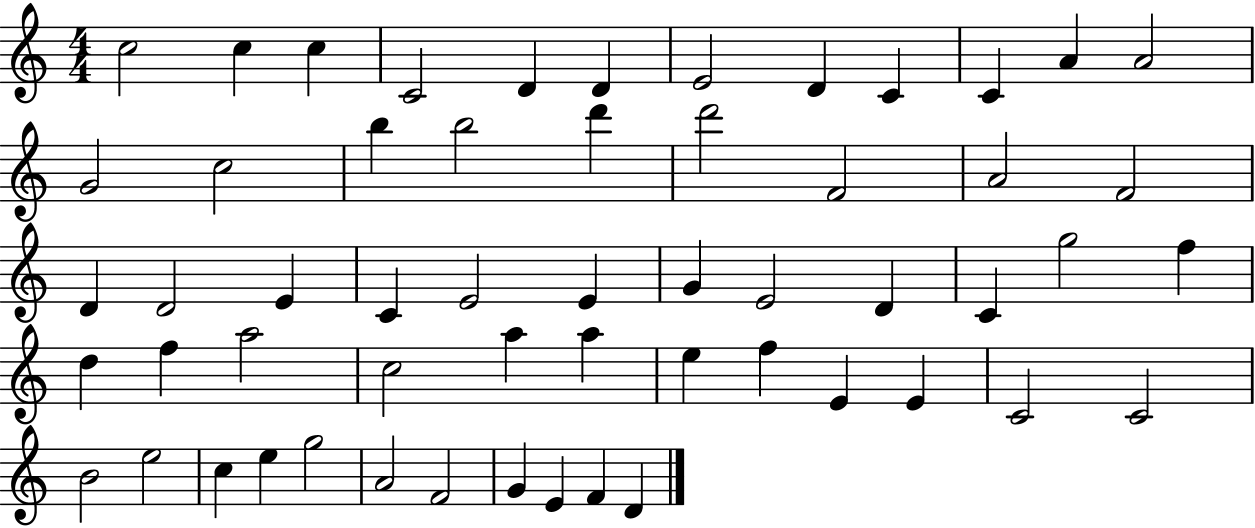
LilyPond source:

{
  \clef treble
  \numericTimeSignature
  \time 4/4
  \key c \major
  c''2 c''4 c''4 | c'2 d'4 d'4 | e'2 d'4 c'4 | c'4 a'4 a'2 | \break g'2 c''2 | b''4 b''2 d'''4 | d'''2 f'2 | a'2 f'2 | \break d'4 d'2 e'4 | c'4 e'2 e'4 | g'4 e'2 d'4 | c'4 g''2 f''4 | \break d''4 f''4 a''2 | c''2 a''4 a''4 | e''4 f''4 e'4 e'4 | c'2 c'2 | \break b'2 e''2 | c''4 e''4 g''2 | a'2 f'2 | g'4 e'4 f'4 d'4 | \break \bar "|."
}